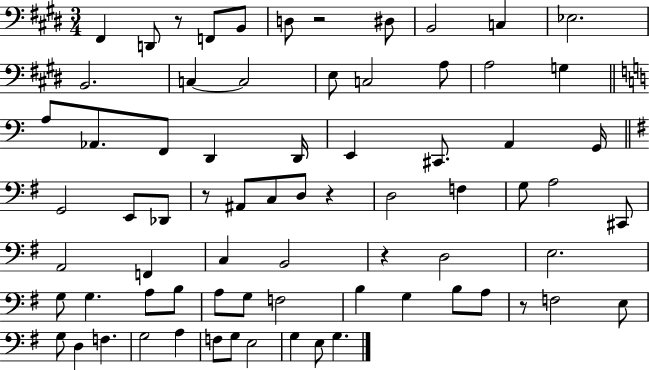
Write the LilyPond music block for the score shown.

{
  \clef bass
  \numericTimeSignature
  \time 3/4
  \key e \major
  fis,4 d,8 r8 f,8 b,8 | d8 r2 dis8 | b,2 c4 | ees2. | \break b,2. | c4~ c2 | e8 c2 a8 | a2 g4 | \break \bar "||" \break \key c \major a8 aes,8. f,8 d,4 d,16 | e,4 cis,8. a,4 g,16 | \bar "||" \break \key g \major g,2 e,8 des,8 | r8 ais,8 c8 d8 r4 | d2 f4 | g8 a2 cis,8 | \break a,2 f,4 | c4 b,2 | r4 d2 | e2. | \break g8 g4. a8 b8 | a8 g8 f2 | b4 g4 b8 a8 | r8 f2 e8 | \break g8 d4 f4. | g2 a4 | f8 g8 e2 | g4 e8 g4. | \break \bar "|."
}